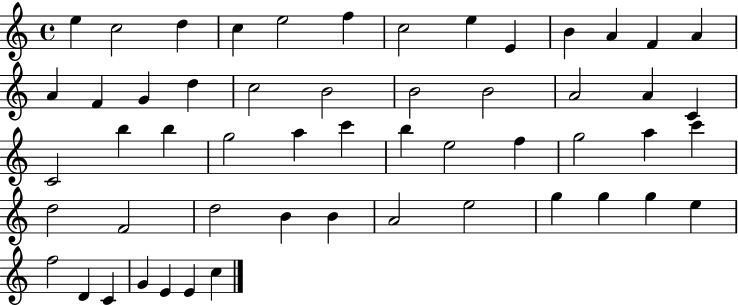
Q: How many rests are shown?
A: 0